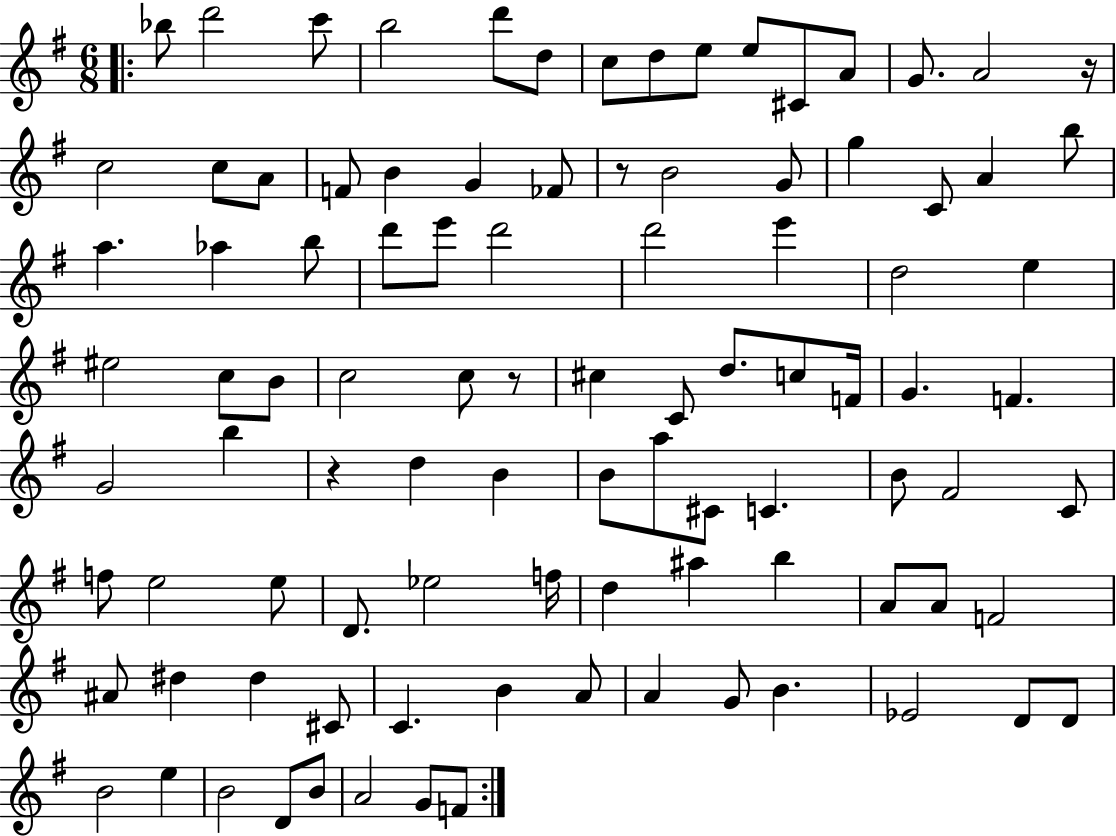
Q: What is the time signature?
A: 6/8